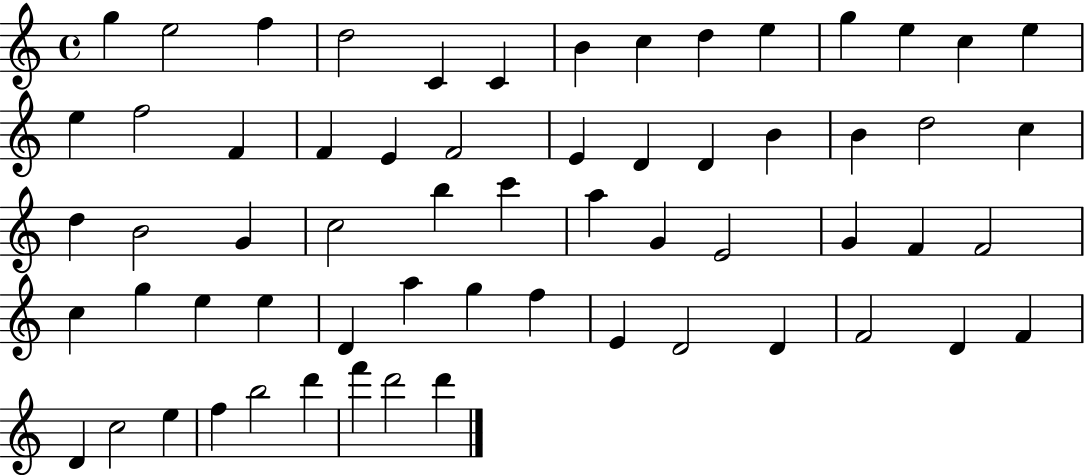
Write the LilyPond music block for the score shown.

{
  \clef treble
  \time 4/4
  \defaultTimeSignature
  \key c \major
  g''4 e''2 f''4 | d''2 c'4 c'4 | b'4 c''4 d''4 e''4 | g''4 e''4 c''4 e''4 | \break e''4 f''2 f'4 | f'4 e'4 f'2 | e'4 d'4 d'4 b'4 | b'4 d''2 c''4 | \break d''4 b'2 g'4 | c''2 b''4 c'''4 | a''4 g'4 e'2 | g'4 f'4 f'2 | \break c''4 g''4 e''4 e''4 | d'4 a''4 g''4 f''4 | e'4 d'2 d'4 | f'2 d'4 f'4 | \break d'4 c''2 e''4 | f''4 b''2 d'''4 | f'''4 d'''2 d'''4 | \bar "|."
}